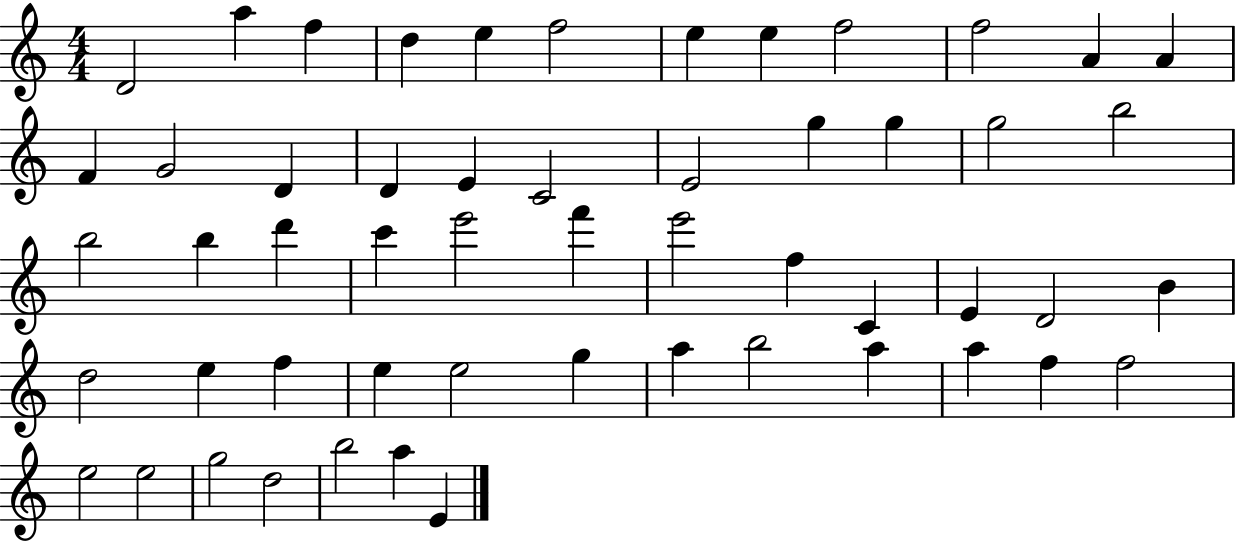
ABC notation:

X:1
T:
M:4/4
L:1/8
K:C
D4 a2 f2 | d2 e2 f4 | e2 e2 f4 | f4 A2 A2 |
F2 G4 D2 | D2 E2 C4 | E4 g2 g2 | g4 b4 |
b4 b2 d'2 | c'2 e'4 f'2 | e'4 f2 C2 | E2 D4 B2 |
d4 e2 f2 | e2 e4 g2 | a2 b4 a2 | a2 f2 f4 |
e4 e4 | g4 d4 | b4 a2 E2 |]